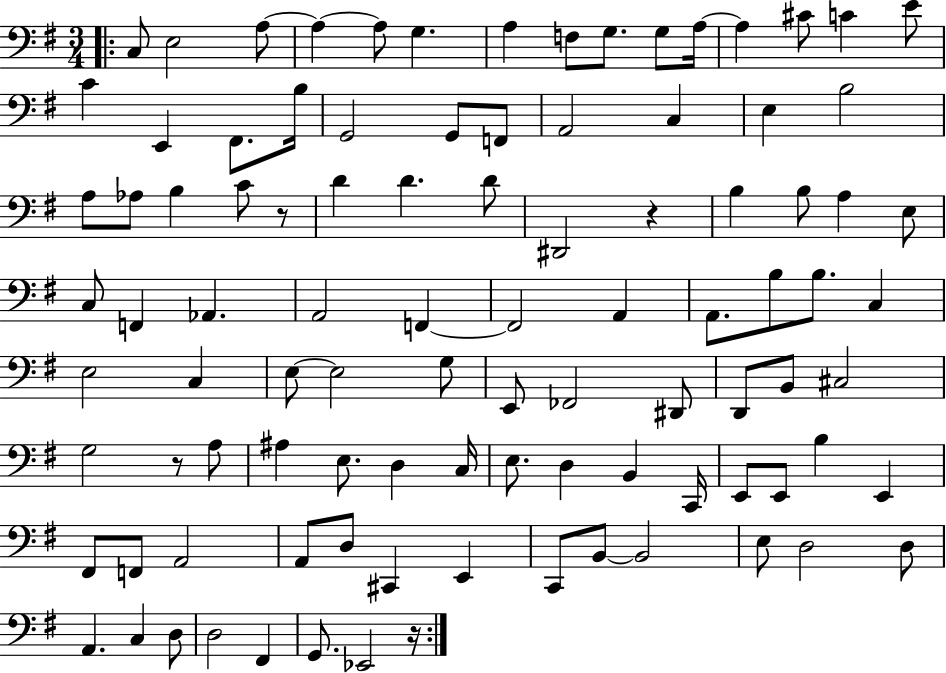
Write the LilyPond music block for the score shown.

{
  \clef bass
  \numericTimeSignature
  \time 3/4
  \key g \major
  \repeat volta 2 { \bar ".|:" c8 e2 a8~ | a4~ a8 g4. | a4 f8 g8. g8 a16~ | a4 cis'8 c'4 e'8 | \break c'4 e,4 fis,8. b16 | g,2 g,8 f,8 | a,2 c4 | e4 b2 | \break a8 aes8 b4 c'8 r8 | d'4 d'4. d'8 | dis,2 r4 | b4 b8 a4 e8 | \break c8 f,4 aes,4. | a,2 f,4~ | f,2 a,4 | a,8. b8 b8. c4 | \break e2 c4 | e8~ e2 g8 | e,8 fes,2 dis,8 | d,8 b,8 cis2 | \break g2 r8 a8 | ais4 e8. d4 c16 | e8. d4 b,4 c,16 | e,8 e,8 b4 e,4 | \break fis,8 f,8 a,2 | a,8 d8 cis,4 e,4 | c,8 b,8~ b,2 | e8 d2 d8 | \break a,4. c4 d8 | d2 fis,4 | g,8. ees,2 r16 | }
}